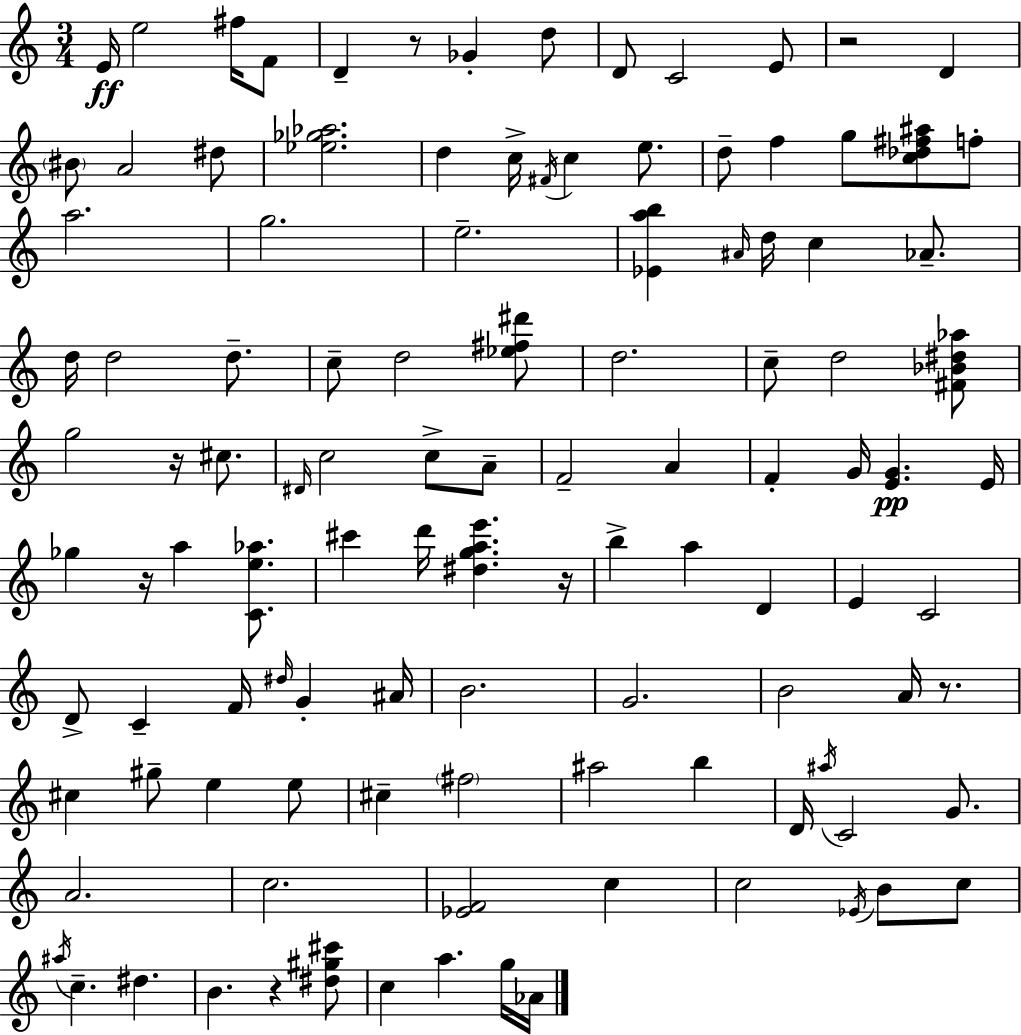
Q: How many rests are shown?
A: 7